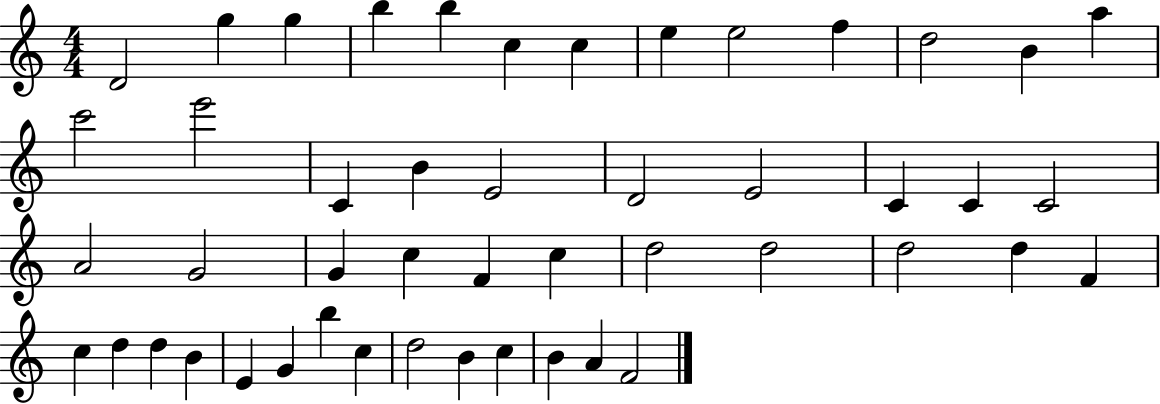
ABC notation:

X:1
T:
M:4/4
L:1/8
K:C
D4 g2 g2 | b2 b2 c2 c2 | e2 e4 f2 | d4 B2 a2 |
c'4 e'4 | C2 B2 E4 | D4 E4 | C2 C2 C4 |
A4 G4 | G2 c2 F2 c2 | d4 d4 | d4 d2 F2 |
c2 d2 d2 B2 | E2 G2 b2 c2 | d4 B2 c2 | B2 A2 F4 |]